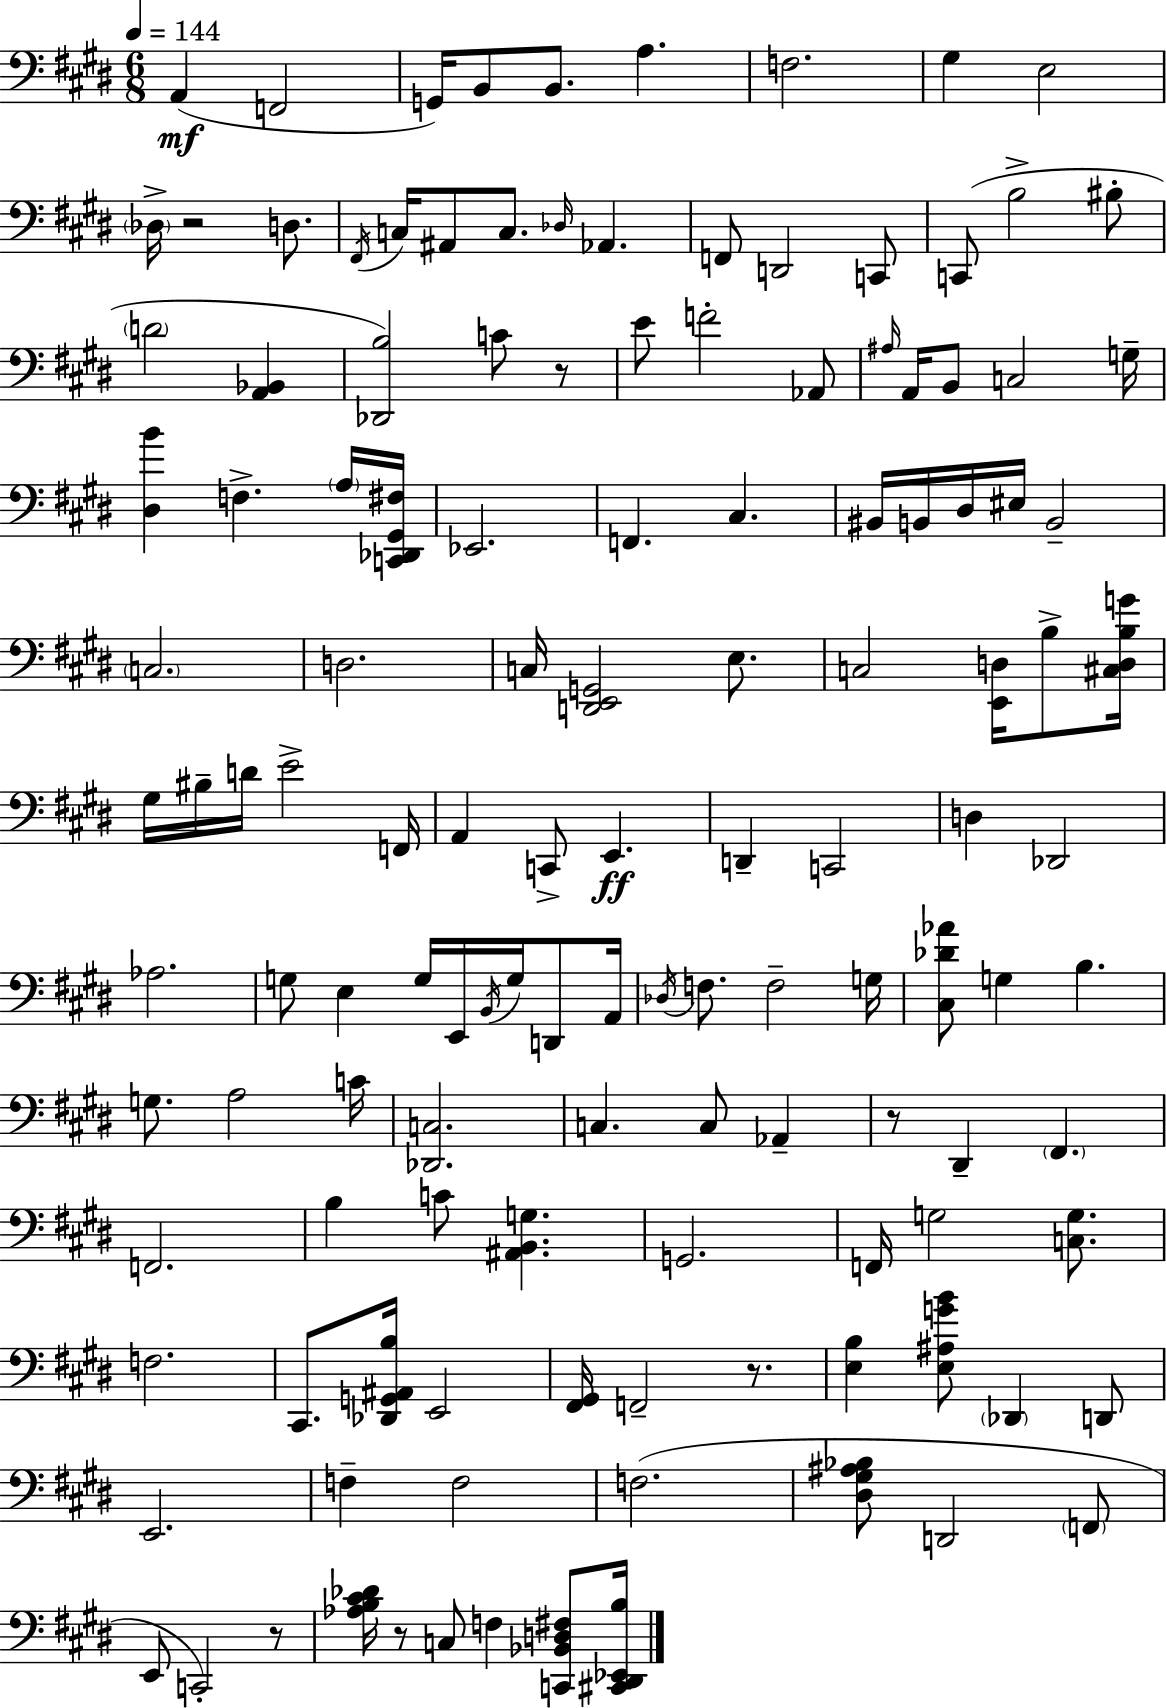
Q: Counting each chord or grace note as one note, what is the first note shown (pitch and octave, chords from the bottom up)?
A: A2